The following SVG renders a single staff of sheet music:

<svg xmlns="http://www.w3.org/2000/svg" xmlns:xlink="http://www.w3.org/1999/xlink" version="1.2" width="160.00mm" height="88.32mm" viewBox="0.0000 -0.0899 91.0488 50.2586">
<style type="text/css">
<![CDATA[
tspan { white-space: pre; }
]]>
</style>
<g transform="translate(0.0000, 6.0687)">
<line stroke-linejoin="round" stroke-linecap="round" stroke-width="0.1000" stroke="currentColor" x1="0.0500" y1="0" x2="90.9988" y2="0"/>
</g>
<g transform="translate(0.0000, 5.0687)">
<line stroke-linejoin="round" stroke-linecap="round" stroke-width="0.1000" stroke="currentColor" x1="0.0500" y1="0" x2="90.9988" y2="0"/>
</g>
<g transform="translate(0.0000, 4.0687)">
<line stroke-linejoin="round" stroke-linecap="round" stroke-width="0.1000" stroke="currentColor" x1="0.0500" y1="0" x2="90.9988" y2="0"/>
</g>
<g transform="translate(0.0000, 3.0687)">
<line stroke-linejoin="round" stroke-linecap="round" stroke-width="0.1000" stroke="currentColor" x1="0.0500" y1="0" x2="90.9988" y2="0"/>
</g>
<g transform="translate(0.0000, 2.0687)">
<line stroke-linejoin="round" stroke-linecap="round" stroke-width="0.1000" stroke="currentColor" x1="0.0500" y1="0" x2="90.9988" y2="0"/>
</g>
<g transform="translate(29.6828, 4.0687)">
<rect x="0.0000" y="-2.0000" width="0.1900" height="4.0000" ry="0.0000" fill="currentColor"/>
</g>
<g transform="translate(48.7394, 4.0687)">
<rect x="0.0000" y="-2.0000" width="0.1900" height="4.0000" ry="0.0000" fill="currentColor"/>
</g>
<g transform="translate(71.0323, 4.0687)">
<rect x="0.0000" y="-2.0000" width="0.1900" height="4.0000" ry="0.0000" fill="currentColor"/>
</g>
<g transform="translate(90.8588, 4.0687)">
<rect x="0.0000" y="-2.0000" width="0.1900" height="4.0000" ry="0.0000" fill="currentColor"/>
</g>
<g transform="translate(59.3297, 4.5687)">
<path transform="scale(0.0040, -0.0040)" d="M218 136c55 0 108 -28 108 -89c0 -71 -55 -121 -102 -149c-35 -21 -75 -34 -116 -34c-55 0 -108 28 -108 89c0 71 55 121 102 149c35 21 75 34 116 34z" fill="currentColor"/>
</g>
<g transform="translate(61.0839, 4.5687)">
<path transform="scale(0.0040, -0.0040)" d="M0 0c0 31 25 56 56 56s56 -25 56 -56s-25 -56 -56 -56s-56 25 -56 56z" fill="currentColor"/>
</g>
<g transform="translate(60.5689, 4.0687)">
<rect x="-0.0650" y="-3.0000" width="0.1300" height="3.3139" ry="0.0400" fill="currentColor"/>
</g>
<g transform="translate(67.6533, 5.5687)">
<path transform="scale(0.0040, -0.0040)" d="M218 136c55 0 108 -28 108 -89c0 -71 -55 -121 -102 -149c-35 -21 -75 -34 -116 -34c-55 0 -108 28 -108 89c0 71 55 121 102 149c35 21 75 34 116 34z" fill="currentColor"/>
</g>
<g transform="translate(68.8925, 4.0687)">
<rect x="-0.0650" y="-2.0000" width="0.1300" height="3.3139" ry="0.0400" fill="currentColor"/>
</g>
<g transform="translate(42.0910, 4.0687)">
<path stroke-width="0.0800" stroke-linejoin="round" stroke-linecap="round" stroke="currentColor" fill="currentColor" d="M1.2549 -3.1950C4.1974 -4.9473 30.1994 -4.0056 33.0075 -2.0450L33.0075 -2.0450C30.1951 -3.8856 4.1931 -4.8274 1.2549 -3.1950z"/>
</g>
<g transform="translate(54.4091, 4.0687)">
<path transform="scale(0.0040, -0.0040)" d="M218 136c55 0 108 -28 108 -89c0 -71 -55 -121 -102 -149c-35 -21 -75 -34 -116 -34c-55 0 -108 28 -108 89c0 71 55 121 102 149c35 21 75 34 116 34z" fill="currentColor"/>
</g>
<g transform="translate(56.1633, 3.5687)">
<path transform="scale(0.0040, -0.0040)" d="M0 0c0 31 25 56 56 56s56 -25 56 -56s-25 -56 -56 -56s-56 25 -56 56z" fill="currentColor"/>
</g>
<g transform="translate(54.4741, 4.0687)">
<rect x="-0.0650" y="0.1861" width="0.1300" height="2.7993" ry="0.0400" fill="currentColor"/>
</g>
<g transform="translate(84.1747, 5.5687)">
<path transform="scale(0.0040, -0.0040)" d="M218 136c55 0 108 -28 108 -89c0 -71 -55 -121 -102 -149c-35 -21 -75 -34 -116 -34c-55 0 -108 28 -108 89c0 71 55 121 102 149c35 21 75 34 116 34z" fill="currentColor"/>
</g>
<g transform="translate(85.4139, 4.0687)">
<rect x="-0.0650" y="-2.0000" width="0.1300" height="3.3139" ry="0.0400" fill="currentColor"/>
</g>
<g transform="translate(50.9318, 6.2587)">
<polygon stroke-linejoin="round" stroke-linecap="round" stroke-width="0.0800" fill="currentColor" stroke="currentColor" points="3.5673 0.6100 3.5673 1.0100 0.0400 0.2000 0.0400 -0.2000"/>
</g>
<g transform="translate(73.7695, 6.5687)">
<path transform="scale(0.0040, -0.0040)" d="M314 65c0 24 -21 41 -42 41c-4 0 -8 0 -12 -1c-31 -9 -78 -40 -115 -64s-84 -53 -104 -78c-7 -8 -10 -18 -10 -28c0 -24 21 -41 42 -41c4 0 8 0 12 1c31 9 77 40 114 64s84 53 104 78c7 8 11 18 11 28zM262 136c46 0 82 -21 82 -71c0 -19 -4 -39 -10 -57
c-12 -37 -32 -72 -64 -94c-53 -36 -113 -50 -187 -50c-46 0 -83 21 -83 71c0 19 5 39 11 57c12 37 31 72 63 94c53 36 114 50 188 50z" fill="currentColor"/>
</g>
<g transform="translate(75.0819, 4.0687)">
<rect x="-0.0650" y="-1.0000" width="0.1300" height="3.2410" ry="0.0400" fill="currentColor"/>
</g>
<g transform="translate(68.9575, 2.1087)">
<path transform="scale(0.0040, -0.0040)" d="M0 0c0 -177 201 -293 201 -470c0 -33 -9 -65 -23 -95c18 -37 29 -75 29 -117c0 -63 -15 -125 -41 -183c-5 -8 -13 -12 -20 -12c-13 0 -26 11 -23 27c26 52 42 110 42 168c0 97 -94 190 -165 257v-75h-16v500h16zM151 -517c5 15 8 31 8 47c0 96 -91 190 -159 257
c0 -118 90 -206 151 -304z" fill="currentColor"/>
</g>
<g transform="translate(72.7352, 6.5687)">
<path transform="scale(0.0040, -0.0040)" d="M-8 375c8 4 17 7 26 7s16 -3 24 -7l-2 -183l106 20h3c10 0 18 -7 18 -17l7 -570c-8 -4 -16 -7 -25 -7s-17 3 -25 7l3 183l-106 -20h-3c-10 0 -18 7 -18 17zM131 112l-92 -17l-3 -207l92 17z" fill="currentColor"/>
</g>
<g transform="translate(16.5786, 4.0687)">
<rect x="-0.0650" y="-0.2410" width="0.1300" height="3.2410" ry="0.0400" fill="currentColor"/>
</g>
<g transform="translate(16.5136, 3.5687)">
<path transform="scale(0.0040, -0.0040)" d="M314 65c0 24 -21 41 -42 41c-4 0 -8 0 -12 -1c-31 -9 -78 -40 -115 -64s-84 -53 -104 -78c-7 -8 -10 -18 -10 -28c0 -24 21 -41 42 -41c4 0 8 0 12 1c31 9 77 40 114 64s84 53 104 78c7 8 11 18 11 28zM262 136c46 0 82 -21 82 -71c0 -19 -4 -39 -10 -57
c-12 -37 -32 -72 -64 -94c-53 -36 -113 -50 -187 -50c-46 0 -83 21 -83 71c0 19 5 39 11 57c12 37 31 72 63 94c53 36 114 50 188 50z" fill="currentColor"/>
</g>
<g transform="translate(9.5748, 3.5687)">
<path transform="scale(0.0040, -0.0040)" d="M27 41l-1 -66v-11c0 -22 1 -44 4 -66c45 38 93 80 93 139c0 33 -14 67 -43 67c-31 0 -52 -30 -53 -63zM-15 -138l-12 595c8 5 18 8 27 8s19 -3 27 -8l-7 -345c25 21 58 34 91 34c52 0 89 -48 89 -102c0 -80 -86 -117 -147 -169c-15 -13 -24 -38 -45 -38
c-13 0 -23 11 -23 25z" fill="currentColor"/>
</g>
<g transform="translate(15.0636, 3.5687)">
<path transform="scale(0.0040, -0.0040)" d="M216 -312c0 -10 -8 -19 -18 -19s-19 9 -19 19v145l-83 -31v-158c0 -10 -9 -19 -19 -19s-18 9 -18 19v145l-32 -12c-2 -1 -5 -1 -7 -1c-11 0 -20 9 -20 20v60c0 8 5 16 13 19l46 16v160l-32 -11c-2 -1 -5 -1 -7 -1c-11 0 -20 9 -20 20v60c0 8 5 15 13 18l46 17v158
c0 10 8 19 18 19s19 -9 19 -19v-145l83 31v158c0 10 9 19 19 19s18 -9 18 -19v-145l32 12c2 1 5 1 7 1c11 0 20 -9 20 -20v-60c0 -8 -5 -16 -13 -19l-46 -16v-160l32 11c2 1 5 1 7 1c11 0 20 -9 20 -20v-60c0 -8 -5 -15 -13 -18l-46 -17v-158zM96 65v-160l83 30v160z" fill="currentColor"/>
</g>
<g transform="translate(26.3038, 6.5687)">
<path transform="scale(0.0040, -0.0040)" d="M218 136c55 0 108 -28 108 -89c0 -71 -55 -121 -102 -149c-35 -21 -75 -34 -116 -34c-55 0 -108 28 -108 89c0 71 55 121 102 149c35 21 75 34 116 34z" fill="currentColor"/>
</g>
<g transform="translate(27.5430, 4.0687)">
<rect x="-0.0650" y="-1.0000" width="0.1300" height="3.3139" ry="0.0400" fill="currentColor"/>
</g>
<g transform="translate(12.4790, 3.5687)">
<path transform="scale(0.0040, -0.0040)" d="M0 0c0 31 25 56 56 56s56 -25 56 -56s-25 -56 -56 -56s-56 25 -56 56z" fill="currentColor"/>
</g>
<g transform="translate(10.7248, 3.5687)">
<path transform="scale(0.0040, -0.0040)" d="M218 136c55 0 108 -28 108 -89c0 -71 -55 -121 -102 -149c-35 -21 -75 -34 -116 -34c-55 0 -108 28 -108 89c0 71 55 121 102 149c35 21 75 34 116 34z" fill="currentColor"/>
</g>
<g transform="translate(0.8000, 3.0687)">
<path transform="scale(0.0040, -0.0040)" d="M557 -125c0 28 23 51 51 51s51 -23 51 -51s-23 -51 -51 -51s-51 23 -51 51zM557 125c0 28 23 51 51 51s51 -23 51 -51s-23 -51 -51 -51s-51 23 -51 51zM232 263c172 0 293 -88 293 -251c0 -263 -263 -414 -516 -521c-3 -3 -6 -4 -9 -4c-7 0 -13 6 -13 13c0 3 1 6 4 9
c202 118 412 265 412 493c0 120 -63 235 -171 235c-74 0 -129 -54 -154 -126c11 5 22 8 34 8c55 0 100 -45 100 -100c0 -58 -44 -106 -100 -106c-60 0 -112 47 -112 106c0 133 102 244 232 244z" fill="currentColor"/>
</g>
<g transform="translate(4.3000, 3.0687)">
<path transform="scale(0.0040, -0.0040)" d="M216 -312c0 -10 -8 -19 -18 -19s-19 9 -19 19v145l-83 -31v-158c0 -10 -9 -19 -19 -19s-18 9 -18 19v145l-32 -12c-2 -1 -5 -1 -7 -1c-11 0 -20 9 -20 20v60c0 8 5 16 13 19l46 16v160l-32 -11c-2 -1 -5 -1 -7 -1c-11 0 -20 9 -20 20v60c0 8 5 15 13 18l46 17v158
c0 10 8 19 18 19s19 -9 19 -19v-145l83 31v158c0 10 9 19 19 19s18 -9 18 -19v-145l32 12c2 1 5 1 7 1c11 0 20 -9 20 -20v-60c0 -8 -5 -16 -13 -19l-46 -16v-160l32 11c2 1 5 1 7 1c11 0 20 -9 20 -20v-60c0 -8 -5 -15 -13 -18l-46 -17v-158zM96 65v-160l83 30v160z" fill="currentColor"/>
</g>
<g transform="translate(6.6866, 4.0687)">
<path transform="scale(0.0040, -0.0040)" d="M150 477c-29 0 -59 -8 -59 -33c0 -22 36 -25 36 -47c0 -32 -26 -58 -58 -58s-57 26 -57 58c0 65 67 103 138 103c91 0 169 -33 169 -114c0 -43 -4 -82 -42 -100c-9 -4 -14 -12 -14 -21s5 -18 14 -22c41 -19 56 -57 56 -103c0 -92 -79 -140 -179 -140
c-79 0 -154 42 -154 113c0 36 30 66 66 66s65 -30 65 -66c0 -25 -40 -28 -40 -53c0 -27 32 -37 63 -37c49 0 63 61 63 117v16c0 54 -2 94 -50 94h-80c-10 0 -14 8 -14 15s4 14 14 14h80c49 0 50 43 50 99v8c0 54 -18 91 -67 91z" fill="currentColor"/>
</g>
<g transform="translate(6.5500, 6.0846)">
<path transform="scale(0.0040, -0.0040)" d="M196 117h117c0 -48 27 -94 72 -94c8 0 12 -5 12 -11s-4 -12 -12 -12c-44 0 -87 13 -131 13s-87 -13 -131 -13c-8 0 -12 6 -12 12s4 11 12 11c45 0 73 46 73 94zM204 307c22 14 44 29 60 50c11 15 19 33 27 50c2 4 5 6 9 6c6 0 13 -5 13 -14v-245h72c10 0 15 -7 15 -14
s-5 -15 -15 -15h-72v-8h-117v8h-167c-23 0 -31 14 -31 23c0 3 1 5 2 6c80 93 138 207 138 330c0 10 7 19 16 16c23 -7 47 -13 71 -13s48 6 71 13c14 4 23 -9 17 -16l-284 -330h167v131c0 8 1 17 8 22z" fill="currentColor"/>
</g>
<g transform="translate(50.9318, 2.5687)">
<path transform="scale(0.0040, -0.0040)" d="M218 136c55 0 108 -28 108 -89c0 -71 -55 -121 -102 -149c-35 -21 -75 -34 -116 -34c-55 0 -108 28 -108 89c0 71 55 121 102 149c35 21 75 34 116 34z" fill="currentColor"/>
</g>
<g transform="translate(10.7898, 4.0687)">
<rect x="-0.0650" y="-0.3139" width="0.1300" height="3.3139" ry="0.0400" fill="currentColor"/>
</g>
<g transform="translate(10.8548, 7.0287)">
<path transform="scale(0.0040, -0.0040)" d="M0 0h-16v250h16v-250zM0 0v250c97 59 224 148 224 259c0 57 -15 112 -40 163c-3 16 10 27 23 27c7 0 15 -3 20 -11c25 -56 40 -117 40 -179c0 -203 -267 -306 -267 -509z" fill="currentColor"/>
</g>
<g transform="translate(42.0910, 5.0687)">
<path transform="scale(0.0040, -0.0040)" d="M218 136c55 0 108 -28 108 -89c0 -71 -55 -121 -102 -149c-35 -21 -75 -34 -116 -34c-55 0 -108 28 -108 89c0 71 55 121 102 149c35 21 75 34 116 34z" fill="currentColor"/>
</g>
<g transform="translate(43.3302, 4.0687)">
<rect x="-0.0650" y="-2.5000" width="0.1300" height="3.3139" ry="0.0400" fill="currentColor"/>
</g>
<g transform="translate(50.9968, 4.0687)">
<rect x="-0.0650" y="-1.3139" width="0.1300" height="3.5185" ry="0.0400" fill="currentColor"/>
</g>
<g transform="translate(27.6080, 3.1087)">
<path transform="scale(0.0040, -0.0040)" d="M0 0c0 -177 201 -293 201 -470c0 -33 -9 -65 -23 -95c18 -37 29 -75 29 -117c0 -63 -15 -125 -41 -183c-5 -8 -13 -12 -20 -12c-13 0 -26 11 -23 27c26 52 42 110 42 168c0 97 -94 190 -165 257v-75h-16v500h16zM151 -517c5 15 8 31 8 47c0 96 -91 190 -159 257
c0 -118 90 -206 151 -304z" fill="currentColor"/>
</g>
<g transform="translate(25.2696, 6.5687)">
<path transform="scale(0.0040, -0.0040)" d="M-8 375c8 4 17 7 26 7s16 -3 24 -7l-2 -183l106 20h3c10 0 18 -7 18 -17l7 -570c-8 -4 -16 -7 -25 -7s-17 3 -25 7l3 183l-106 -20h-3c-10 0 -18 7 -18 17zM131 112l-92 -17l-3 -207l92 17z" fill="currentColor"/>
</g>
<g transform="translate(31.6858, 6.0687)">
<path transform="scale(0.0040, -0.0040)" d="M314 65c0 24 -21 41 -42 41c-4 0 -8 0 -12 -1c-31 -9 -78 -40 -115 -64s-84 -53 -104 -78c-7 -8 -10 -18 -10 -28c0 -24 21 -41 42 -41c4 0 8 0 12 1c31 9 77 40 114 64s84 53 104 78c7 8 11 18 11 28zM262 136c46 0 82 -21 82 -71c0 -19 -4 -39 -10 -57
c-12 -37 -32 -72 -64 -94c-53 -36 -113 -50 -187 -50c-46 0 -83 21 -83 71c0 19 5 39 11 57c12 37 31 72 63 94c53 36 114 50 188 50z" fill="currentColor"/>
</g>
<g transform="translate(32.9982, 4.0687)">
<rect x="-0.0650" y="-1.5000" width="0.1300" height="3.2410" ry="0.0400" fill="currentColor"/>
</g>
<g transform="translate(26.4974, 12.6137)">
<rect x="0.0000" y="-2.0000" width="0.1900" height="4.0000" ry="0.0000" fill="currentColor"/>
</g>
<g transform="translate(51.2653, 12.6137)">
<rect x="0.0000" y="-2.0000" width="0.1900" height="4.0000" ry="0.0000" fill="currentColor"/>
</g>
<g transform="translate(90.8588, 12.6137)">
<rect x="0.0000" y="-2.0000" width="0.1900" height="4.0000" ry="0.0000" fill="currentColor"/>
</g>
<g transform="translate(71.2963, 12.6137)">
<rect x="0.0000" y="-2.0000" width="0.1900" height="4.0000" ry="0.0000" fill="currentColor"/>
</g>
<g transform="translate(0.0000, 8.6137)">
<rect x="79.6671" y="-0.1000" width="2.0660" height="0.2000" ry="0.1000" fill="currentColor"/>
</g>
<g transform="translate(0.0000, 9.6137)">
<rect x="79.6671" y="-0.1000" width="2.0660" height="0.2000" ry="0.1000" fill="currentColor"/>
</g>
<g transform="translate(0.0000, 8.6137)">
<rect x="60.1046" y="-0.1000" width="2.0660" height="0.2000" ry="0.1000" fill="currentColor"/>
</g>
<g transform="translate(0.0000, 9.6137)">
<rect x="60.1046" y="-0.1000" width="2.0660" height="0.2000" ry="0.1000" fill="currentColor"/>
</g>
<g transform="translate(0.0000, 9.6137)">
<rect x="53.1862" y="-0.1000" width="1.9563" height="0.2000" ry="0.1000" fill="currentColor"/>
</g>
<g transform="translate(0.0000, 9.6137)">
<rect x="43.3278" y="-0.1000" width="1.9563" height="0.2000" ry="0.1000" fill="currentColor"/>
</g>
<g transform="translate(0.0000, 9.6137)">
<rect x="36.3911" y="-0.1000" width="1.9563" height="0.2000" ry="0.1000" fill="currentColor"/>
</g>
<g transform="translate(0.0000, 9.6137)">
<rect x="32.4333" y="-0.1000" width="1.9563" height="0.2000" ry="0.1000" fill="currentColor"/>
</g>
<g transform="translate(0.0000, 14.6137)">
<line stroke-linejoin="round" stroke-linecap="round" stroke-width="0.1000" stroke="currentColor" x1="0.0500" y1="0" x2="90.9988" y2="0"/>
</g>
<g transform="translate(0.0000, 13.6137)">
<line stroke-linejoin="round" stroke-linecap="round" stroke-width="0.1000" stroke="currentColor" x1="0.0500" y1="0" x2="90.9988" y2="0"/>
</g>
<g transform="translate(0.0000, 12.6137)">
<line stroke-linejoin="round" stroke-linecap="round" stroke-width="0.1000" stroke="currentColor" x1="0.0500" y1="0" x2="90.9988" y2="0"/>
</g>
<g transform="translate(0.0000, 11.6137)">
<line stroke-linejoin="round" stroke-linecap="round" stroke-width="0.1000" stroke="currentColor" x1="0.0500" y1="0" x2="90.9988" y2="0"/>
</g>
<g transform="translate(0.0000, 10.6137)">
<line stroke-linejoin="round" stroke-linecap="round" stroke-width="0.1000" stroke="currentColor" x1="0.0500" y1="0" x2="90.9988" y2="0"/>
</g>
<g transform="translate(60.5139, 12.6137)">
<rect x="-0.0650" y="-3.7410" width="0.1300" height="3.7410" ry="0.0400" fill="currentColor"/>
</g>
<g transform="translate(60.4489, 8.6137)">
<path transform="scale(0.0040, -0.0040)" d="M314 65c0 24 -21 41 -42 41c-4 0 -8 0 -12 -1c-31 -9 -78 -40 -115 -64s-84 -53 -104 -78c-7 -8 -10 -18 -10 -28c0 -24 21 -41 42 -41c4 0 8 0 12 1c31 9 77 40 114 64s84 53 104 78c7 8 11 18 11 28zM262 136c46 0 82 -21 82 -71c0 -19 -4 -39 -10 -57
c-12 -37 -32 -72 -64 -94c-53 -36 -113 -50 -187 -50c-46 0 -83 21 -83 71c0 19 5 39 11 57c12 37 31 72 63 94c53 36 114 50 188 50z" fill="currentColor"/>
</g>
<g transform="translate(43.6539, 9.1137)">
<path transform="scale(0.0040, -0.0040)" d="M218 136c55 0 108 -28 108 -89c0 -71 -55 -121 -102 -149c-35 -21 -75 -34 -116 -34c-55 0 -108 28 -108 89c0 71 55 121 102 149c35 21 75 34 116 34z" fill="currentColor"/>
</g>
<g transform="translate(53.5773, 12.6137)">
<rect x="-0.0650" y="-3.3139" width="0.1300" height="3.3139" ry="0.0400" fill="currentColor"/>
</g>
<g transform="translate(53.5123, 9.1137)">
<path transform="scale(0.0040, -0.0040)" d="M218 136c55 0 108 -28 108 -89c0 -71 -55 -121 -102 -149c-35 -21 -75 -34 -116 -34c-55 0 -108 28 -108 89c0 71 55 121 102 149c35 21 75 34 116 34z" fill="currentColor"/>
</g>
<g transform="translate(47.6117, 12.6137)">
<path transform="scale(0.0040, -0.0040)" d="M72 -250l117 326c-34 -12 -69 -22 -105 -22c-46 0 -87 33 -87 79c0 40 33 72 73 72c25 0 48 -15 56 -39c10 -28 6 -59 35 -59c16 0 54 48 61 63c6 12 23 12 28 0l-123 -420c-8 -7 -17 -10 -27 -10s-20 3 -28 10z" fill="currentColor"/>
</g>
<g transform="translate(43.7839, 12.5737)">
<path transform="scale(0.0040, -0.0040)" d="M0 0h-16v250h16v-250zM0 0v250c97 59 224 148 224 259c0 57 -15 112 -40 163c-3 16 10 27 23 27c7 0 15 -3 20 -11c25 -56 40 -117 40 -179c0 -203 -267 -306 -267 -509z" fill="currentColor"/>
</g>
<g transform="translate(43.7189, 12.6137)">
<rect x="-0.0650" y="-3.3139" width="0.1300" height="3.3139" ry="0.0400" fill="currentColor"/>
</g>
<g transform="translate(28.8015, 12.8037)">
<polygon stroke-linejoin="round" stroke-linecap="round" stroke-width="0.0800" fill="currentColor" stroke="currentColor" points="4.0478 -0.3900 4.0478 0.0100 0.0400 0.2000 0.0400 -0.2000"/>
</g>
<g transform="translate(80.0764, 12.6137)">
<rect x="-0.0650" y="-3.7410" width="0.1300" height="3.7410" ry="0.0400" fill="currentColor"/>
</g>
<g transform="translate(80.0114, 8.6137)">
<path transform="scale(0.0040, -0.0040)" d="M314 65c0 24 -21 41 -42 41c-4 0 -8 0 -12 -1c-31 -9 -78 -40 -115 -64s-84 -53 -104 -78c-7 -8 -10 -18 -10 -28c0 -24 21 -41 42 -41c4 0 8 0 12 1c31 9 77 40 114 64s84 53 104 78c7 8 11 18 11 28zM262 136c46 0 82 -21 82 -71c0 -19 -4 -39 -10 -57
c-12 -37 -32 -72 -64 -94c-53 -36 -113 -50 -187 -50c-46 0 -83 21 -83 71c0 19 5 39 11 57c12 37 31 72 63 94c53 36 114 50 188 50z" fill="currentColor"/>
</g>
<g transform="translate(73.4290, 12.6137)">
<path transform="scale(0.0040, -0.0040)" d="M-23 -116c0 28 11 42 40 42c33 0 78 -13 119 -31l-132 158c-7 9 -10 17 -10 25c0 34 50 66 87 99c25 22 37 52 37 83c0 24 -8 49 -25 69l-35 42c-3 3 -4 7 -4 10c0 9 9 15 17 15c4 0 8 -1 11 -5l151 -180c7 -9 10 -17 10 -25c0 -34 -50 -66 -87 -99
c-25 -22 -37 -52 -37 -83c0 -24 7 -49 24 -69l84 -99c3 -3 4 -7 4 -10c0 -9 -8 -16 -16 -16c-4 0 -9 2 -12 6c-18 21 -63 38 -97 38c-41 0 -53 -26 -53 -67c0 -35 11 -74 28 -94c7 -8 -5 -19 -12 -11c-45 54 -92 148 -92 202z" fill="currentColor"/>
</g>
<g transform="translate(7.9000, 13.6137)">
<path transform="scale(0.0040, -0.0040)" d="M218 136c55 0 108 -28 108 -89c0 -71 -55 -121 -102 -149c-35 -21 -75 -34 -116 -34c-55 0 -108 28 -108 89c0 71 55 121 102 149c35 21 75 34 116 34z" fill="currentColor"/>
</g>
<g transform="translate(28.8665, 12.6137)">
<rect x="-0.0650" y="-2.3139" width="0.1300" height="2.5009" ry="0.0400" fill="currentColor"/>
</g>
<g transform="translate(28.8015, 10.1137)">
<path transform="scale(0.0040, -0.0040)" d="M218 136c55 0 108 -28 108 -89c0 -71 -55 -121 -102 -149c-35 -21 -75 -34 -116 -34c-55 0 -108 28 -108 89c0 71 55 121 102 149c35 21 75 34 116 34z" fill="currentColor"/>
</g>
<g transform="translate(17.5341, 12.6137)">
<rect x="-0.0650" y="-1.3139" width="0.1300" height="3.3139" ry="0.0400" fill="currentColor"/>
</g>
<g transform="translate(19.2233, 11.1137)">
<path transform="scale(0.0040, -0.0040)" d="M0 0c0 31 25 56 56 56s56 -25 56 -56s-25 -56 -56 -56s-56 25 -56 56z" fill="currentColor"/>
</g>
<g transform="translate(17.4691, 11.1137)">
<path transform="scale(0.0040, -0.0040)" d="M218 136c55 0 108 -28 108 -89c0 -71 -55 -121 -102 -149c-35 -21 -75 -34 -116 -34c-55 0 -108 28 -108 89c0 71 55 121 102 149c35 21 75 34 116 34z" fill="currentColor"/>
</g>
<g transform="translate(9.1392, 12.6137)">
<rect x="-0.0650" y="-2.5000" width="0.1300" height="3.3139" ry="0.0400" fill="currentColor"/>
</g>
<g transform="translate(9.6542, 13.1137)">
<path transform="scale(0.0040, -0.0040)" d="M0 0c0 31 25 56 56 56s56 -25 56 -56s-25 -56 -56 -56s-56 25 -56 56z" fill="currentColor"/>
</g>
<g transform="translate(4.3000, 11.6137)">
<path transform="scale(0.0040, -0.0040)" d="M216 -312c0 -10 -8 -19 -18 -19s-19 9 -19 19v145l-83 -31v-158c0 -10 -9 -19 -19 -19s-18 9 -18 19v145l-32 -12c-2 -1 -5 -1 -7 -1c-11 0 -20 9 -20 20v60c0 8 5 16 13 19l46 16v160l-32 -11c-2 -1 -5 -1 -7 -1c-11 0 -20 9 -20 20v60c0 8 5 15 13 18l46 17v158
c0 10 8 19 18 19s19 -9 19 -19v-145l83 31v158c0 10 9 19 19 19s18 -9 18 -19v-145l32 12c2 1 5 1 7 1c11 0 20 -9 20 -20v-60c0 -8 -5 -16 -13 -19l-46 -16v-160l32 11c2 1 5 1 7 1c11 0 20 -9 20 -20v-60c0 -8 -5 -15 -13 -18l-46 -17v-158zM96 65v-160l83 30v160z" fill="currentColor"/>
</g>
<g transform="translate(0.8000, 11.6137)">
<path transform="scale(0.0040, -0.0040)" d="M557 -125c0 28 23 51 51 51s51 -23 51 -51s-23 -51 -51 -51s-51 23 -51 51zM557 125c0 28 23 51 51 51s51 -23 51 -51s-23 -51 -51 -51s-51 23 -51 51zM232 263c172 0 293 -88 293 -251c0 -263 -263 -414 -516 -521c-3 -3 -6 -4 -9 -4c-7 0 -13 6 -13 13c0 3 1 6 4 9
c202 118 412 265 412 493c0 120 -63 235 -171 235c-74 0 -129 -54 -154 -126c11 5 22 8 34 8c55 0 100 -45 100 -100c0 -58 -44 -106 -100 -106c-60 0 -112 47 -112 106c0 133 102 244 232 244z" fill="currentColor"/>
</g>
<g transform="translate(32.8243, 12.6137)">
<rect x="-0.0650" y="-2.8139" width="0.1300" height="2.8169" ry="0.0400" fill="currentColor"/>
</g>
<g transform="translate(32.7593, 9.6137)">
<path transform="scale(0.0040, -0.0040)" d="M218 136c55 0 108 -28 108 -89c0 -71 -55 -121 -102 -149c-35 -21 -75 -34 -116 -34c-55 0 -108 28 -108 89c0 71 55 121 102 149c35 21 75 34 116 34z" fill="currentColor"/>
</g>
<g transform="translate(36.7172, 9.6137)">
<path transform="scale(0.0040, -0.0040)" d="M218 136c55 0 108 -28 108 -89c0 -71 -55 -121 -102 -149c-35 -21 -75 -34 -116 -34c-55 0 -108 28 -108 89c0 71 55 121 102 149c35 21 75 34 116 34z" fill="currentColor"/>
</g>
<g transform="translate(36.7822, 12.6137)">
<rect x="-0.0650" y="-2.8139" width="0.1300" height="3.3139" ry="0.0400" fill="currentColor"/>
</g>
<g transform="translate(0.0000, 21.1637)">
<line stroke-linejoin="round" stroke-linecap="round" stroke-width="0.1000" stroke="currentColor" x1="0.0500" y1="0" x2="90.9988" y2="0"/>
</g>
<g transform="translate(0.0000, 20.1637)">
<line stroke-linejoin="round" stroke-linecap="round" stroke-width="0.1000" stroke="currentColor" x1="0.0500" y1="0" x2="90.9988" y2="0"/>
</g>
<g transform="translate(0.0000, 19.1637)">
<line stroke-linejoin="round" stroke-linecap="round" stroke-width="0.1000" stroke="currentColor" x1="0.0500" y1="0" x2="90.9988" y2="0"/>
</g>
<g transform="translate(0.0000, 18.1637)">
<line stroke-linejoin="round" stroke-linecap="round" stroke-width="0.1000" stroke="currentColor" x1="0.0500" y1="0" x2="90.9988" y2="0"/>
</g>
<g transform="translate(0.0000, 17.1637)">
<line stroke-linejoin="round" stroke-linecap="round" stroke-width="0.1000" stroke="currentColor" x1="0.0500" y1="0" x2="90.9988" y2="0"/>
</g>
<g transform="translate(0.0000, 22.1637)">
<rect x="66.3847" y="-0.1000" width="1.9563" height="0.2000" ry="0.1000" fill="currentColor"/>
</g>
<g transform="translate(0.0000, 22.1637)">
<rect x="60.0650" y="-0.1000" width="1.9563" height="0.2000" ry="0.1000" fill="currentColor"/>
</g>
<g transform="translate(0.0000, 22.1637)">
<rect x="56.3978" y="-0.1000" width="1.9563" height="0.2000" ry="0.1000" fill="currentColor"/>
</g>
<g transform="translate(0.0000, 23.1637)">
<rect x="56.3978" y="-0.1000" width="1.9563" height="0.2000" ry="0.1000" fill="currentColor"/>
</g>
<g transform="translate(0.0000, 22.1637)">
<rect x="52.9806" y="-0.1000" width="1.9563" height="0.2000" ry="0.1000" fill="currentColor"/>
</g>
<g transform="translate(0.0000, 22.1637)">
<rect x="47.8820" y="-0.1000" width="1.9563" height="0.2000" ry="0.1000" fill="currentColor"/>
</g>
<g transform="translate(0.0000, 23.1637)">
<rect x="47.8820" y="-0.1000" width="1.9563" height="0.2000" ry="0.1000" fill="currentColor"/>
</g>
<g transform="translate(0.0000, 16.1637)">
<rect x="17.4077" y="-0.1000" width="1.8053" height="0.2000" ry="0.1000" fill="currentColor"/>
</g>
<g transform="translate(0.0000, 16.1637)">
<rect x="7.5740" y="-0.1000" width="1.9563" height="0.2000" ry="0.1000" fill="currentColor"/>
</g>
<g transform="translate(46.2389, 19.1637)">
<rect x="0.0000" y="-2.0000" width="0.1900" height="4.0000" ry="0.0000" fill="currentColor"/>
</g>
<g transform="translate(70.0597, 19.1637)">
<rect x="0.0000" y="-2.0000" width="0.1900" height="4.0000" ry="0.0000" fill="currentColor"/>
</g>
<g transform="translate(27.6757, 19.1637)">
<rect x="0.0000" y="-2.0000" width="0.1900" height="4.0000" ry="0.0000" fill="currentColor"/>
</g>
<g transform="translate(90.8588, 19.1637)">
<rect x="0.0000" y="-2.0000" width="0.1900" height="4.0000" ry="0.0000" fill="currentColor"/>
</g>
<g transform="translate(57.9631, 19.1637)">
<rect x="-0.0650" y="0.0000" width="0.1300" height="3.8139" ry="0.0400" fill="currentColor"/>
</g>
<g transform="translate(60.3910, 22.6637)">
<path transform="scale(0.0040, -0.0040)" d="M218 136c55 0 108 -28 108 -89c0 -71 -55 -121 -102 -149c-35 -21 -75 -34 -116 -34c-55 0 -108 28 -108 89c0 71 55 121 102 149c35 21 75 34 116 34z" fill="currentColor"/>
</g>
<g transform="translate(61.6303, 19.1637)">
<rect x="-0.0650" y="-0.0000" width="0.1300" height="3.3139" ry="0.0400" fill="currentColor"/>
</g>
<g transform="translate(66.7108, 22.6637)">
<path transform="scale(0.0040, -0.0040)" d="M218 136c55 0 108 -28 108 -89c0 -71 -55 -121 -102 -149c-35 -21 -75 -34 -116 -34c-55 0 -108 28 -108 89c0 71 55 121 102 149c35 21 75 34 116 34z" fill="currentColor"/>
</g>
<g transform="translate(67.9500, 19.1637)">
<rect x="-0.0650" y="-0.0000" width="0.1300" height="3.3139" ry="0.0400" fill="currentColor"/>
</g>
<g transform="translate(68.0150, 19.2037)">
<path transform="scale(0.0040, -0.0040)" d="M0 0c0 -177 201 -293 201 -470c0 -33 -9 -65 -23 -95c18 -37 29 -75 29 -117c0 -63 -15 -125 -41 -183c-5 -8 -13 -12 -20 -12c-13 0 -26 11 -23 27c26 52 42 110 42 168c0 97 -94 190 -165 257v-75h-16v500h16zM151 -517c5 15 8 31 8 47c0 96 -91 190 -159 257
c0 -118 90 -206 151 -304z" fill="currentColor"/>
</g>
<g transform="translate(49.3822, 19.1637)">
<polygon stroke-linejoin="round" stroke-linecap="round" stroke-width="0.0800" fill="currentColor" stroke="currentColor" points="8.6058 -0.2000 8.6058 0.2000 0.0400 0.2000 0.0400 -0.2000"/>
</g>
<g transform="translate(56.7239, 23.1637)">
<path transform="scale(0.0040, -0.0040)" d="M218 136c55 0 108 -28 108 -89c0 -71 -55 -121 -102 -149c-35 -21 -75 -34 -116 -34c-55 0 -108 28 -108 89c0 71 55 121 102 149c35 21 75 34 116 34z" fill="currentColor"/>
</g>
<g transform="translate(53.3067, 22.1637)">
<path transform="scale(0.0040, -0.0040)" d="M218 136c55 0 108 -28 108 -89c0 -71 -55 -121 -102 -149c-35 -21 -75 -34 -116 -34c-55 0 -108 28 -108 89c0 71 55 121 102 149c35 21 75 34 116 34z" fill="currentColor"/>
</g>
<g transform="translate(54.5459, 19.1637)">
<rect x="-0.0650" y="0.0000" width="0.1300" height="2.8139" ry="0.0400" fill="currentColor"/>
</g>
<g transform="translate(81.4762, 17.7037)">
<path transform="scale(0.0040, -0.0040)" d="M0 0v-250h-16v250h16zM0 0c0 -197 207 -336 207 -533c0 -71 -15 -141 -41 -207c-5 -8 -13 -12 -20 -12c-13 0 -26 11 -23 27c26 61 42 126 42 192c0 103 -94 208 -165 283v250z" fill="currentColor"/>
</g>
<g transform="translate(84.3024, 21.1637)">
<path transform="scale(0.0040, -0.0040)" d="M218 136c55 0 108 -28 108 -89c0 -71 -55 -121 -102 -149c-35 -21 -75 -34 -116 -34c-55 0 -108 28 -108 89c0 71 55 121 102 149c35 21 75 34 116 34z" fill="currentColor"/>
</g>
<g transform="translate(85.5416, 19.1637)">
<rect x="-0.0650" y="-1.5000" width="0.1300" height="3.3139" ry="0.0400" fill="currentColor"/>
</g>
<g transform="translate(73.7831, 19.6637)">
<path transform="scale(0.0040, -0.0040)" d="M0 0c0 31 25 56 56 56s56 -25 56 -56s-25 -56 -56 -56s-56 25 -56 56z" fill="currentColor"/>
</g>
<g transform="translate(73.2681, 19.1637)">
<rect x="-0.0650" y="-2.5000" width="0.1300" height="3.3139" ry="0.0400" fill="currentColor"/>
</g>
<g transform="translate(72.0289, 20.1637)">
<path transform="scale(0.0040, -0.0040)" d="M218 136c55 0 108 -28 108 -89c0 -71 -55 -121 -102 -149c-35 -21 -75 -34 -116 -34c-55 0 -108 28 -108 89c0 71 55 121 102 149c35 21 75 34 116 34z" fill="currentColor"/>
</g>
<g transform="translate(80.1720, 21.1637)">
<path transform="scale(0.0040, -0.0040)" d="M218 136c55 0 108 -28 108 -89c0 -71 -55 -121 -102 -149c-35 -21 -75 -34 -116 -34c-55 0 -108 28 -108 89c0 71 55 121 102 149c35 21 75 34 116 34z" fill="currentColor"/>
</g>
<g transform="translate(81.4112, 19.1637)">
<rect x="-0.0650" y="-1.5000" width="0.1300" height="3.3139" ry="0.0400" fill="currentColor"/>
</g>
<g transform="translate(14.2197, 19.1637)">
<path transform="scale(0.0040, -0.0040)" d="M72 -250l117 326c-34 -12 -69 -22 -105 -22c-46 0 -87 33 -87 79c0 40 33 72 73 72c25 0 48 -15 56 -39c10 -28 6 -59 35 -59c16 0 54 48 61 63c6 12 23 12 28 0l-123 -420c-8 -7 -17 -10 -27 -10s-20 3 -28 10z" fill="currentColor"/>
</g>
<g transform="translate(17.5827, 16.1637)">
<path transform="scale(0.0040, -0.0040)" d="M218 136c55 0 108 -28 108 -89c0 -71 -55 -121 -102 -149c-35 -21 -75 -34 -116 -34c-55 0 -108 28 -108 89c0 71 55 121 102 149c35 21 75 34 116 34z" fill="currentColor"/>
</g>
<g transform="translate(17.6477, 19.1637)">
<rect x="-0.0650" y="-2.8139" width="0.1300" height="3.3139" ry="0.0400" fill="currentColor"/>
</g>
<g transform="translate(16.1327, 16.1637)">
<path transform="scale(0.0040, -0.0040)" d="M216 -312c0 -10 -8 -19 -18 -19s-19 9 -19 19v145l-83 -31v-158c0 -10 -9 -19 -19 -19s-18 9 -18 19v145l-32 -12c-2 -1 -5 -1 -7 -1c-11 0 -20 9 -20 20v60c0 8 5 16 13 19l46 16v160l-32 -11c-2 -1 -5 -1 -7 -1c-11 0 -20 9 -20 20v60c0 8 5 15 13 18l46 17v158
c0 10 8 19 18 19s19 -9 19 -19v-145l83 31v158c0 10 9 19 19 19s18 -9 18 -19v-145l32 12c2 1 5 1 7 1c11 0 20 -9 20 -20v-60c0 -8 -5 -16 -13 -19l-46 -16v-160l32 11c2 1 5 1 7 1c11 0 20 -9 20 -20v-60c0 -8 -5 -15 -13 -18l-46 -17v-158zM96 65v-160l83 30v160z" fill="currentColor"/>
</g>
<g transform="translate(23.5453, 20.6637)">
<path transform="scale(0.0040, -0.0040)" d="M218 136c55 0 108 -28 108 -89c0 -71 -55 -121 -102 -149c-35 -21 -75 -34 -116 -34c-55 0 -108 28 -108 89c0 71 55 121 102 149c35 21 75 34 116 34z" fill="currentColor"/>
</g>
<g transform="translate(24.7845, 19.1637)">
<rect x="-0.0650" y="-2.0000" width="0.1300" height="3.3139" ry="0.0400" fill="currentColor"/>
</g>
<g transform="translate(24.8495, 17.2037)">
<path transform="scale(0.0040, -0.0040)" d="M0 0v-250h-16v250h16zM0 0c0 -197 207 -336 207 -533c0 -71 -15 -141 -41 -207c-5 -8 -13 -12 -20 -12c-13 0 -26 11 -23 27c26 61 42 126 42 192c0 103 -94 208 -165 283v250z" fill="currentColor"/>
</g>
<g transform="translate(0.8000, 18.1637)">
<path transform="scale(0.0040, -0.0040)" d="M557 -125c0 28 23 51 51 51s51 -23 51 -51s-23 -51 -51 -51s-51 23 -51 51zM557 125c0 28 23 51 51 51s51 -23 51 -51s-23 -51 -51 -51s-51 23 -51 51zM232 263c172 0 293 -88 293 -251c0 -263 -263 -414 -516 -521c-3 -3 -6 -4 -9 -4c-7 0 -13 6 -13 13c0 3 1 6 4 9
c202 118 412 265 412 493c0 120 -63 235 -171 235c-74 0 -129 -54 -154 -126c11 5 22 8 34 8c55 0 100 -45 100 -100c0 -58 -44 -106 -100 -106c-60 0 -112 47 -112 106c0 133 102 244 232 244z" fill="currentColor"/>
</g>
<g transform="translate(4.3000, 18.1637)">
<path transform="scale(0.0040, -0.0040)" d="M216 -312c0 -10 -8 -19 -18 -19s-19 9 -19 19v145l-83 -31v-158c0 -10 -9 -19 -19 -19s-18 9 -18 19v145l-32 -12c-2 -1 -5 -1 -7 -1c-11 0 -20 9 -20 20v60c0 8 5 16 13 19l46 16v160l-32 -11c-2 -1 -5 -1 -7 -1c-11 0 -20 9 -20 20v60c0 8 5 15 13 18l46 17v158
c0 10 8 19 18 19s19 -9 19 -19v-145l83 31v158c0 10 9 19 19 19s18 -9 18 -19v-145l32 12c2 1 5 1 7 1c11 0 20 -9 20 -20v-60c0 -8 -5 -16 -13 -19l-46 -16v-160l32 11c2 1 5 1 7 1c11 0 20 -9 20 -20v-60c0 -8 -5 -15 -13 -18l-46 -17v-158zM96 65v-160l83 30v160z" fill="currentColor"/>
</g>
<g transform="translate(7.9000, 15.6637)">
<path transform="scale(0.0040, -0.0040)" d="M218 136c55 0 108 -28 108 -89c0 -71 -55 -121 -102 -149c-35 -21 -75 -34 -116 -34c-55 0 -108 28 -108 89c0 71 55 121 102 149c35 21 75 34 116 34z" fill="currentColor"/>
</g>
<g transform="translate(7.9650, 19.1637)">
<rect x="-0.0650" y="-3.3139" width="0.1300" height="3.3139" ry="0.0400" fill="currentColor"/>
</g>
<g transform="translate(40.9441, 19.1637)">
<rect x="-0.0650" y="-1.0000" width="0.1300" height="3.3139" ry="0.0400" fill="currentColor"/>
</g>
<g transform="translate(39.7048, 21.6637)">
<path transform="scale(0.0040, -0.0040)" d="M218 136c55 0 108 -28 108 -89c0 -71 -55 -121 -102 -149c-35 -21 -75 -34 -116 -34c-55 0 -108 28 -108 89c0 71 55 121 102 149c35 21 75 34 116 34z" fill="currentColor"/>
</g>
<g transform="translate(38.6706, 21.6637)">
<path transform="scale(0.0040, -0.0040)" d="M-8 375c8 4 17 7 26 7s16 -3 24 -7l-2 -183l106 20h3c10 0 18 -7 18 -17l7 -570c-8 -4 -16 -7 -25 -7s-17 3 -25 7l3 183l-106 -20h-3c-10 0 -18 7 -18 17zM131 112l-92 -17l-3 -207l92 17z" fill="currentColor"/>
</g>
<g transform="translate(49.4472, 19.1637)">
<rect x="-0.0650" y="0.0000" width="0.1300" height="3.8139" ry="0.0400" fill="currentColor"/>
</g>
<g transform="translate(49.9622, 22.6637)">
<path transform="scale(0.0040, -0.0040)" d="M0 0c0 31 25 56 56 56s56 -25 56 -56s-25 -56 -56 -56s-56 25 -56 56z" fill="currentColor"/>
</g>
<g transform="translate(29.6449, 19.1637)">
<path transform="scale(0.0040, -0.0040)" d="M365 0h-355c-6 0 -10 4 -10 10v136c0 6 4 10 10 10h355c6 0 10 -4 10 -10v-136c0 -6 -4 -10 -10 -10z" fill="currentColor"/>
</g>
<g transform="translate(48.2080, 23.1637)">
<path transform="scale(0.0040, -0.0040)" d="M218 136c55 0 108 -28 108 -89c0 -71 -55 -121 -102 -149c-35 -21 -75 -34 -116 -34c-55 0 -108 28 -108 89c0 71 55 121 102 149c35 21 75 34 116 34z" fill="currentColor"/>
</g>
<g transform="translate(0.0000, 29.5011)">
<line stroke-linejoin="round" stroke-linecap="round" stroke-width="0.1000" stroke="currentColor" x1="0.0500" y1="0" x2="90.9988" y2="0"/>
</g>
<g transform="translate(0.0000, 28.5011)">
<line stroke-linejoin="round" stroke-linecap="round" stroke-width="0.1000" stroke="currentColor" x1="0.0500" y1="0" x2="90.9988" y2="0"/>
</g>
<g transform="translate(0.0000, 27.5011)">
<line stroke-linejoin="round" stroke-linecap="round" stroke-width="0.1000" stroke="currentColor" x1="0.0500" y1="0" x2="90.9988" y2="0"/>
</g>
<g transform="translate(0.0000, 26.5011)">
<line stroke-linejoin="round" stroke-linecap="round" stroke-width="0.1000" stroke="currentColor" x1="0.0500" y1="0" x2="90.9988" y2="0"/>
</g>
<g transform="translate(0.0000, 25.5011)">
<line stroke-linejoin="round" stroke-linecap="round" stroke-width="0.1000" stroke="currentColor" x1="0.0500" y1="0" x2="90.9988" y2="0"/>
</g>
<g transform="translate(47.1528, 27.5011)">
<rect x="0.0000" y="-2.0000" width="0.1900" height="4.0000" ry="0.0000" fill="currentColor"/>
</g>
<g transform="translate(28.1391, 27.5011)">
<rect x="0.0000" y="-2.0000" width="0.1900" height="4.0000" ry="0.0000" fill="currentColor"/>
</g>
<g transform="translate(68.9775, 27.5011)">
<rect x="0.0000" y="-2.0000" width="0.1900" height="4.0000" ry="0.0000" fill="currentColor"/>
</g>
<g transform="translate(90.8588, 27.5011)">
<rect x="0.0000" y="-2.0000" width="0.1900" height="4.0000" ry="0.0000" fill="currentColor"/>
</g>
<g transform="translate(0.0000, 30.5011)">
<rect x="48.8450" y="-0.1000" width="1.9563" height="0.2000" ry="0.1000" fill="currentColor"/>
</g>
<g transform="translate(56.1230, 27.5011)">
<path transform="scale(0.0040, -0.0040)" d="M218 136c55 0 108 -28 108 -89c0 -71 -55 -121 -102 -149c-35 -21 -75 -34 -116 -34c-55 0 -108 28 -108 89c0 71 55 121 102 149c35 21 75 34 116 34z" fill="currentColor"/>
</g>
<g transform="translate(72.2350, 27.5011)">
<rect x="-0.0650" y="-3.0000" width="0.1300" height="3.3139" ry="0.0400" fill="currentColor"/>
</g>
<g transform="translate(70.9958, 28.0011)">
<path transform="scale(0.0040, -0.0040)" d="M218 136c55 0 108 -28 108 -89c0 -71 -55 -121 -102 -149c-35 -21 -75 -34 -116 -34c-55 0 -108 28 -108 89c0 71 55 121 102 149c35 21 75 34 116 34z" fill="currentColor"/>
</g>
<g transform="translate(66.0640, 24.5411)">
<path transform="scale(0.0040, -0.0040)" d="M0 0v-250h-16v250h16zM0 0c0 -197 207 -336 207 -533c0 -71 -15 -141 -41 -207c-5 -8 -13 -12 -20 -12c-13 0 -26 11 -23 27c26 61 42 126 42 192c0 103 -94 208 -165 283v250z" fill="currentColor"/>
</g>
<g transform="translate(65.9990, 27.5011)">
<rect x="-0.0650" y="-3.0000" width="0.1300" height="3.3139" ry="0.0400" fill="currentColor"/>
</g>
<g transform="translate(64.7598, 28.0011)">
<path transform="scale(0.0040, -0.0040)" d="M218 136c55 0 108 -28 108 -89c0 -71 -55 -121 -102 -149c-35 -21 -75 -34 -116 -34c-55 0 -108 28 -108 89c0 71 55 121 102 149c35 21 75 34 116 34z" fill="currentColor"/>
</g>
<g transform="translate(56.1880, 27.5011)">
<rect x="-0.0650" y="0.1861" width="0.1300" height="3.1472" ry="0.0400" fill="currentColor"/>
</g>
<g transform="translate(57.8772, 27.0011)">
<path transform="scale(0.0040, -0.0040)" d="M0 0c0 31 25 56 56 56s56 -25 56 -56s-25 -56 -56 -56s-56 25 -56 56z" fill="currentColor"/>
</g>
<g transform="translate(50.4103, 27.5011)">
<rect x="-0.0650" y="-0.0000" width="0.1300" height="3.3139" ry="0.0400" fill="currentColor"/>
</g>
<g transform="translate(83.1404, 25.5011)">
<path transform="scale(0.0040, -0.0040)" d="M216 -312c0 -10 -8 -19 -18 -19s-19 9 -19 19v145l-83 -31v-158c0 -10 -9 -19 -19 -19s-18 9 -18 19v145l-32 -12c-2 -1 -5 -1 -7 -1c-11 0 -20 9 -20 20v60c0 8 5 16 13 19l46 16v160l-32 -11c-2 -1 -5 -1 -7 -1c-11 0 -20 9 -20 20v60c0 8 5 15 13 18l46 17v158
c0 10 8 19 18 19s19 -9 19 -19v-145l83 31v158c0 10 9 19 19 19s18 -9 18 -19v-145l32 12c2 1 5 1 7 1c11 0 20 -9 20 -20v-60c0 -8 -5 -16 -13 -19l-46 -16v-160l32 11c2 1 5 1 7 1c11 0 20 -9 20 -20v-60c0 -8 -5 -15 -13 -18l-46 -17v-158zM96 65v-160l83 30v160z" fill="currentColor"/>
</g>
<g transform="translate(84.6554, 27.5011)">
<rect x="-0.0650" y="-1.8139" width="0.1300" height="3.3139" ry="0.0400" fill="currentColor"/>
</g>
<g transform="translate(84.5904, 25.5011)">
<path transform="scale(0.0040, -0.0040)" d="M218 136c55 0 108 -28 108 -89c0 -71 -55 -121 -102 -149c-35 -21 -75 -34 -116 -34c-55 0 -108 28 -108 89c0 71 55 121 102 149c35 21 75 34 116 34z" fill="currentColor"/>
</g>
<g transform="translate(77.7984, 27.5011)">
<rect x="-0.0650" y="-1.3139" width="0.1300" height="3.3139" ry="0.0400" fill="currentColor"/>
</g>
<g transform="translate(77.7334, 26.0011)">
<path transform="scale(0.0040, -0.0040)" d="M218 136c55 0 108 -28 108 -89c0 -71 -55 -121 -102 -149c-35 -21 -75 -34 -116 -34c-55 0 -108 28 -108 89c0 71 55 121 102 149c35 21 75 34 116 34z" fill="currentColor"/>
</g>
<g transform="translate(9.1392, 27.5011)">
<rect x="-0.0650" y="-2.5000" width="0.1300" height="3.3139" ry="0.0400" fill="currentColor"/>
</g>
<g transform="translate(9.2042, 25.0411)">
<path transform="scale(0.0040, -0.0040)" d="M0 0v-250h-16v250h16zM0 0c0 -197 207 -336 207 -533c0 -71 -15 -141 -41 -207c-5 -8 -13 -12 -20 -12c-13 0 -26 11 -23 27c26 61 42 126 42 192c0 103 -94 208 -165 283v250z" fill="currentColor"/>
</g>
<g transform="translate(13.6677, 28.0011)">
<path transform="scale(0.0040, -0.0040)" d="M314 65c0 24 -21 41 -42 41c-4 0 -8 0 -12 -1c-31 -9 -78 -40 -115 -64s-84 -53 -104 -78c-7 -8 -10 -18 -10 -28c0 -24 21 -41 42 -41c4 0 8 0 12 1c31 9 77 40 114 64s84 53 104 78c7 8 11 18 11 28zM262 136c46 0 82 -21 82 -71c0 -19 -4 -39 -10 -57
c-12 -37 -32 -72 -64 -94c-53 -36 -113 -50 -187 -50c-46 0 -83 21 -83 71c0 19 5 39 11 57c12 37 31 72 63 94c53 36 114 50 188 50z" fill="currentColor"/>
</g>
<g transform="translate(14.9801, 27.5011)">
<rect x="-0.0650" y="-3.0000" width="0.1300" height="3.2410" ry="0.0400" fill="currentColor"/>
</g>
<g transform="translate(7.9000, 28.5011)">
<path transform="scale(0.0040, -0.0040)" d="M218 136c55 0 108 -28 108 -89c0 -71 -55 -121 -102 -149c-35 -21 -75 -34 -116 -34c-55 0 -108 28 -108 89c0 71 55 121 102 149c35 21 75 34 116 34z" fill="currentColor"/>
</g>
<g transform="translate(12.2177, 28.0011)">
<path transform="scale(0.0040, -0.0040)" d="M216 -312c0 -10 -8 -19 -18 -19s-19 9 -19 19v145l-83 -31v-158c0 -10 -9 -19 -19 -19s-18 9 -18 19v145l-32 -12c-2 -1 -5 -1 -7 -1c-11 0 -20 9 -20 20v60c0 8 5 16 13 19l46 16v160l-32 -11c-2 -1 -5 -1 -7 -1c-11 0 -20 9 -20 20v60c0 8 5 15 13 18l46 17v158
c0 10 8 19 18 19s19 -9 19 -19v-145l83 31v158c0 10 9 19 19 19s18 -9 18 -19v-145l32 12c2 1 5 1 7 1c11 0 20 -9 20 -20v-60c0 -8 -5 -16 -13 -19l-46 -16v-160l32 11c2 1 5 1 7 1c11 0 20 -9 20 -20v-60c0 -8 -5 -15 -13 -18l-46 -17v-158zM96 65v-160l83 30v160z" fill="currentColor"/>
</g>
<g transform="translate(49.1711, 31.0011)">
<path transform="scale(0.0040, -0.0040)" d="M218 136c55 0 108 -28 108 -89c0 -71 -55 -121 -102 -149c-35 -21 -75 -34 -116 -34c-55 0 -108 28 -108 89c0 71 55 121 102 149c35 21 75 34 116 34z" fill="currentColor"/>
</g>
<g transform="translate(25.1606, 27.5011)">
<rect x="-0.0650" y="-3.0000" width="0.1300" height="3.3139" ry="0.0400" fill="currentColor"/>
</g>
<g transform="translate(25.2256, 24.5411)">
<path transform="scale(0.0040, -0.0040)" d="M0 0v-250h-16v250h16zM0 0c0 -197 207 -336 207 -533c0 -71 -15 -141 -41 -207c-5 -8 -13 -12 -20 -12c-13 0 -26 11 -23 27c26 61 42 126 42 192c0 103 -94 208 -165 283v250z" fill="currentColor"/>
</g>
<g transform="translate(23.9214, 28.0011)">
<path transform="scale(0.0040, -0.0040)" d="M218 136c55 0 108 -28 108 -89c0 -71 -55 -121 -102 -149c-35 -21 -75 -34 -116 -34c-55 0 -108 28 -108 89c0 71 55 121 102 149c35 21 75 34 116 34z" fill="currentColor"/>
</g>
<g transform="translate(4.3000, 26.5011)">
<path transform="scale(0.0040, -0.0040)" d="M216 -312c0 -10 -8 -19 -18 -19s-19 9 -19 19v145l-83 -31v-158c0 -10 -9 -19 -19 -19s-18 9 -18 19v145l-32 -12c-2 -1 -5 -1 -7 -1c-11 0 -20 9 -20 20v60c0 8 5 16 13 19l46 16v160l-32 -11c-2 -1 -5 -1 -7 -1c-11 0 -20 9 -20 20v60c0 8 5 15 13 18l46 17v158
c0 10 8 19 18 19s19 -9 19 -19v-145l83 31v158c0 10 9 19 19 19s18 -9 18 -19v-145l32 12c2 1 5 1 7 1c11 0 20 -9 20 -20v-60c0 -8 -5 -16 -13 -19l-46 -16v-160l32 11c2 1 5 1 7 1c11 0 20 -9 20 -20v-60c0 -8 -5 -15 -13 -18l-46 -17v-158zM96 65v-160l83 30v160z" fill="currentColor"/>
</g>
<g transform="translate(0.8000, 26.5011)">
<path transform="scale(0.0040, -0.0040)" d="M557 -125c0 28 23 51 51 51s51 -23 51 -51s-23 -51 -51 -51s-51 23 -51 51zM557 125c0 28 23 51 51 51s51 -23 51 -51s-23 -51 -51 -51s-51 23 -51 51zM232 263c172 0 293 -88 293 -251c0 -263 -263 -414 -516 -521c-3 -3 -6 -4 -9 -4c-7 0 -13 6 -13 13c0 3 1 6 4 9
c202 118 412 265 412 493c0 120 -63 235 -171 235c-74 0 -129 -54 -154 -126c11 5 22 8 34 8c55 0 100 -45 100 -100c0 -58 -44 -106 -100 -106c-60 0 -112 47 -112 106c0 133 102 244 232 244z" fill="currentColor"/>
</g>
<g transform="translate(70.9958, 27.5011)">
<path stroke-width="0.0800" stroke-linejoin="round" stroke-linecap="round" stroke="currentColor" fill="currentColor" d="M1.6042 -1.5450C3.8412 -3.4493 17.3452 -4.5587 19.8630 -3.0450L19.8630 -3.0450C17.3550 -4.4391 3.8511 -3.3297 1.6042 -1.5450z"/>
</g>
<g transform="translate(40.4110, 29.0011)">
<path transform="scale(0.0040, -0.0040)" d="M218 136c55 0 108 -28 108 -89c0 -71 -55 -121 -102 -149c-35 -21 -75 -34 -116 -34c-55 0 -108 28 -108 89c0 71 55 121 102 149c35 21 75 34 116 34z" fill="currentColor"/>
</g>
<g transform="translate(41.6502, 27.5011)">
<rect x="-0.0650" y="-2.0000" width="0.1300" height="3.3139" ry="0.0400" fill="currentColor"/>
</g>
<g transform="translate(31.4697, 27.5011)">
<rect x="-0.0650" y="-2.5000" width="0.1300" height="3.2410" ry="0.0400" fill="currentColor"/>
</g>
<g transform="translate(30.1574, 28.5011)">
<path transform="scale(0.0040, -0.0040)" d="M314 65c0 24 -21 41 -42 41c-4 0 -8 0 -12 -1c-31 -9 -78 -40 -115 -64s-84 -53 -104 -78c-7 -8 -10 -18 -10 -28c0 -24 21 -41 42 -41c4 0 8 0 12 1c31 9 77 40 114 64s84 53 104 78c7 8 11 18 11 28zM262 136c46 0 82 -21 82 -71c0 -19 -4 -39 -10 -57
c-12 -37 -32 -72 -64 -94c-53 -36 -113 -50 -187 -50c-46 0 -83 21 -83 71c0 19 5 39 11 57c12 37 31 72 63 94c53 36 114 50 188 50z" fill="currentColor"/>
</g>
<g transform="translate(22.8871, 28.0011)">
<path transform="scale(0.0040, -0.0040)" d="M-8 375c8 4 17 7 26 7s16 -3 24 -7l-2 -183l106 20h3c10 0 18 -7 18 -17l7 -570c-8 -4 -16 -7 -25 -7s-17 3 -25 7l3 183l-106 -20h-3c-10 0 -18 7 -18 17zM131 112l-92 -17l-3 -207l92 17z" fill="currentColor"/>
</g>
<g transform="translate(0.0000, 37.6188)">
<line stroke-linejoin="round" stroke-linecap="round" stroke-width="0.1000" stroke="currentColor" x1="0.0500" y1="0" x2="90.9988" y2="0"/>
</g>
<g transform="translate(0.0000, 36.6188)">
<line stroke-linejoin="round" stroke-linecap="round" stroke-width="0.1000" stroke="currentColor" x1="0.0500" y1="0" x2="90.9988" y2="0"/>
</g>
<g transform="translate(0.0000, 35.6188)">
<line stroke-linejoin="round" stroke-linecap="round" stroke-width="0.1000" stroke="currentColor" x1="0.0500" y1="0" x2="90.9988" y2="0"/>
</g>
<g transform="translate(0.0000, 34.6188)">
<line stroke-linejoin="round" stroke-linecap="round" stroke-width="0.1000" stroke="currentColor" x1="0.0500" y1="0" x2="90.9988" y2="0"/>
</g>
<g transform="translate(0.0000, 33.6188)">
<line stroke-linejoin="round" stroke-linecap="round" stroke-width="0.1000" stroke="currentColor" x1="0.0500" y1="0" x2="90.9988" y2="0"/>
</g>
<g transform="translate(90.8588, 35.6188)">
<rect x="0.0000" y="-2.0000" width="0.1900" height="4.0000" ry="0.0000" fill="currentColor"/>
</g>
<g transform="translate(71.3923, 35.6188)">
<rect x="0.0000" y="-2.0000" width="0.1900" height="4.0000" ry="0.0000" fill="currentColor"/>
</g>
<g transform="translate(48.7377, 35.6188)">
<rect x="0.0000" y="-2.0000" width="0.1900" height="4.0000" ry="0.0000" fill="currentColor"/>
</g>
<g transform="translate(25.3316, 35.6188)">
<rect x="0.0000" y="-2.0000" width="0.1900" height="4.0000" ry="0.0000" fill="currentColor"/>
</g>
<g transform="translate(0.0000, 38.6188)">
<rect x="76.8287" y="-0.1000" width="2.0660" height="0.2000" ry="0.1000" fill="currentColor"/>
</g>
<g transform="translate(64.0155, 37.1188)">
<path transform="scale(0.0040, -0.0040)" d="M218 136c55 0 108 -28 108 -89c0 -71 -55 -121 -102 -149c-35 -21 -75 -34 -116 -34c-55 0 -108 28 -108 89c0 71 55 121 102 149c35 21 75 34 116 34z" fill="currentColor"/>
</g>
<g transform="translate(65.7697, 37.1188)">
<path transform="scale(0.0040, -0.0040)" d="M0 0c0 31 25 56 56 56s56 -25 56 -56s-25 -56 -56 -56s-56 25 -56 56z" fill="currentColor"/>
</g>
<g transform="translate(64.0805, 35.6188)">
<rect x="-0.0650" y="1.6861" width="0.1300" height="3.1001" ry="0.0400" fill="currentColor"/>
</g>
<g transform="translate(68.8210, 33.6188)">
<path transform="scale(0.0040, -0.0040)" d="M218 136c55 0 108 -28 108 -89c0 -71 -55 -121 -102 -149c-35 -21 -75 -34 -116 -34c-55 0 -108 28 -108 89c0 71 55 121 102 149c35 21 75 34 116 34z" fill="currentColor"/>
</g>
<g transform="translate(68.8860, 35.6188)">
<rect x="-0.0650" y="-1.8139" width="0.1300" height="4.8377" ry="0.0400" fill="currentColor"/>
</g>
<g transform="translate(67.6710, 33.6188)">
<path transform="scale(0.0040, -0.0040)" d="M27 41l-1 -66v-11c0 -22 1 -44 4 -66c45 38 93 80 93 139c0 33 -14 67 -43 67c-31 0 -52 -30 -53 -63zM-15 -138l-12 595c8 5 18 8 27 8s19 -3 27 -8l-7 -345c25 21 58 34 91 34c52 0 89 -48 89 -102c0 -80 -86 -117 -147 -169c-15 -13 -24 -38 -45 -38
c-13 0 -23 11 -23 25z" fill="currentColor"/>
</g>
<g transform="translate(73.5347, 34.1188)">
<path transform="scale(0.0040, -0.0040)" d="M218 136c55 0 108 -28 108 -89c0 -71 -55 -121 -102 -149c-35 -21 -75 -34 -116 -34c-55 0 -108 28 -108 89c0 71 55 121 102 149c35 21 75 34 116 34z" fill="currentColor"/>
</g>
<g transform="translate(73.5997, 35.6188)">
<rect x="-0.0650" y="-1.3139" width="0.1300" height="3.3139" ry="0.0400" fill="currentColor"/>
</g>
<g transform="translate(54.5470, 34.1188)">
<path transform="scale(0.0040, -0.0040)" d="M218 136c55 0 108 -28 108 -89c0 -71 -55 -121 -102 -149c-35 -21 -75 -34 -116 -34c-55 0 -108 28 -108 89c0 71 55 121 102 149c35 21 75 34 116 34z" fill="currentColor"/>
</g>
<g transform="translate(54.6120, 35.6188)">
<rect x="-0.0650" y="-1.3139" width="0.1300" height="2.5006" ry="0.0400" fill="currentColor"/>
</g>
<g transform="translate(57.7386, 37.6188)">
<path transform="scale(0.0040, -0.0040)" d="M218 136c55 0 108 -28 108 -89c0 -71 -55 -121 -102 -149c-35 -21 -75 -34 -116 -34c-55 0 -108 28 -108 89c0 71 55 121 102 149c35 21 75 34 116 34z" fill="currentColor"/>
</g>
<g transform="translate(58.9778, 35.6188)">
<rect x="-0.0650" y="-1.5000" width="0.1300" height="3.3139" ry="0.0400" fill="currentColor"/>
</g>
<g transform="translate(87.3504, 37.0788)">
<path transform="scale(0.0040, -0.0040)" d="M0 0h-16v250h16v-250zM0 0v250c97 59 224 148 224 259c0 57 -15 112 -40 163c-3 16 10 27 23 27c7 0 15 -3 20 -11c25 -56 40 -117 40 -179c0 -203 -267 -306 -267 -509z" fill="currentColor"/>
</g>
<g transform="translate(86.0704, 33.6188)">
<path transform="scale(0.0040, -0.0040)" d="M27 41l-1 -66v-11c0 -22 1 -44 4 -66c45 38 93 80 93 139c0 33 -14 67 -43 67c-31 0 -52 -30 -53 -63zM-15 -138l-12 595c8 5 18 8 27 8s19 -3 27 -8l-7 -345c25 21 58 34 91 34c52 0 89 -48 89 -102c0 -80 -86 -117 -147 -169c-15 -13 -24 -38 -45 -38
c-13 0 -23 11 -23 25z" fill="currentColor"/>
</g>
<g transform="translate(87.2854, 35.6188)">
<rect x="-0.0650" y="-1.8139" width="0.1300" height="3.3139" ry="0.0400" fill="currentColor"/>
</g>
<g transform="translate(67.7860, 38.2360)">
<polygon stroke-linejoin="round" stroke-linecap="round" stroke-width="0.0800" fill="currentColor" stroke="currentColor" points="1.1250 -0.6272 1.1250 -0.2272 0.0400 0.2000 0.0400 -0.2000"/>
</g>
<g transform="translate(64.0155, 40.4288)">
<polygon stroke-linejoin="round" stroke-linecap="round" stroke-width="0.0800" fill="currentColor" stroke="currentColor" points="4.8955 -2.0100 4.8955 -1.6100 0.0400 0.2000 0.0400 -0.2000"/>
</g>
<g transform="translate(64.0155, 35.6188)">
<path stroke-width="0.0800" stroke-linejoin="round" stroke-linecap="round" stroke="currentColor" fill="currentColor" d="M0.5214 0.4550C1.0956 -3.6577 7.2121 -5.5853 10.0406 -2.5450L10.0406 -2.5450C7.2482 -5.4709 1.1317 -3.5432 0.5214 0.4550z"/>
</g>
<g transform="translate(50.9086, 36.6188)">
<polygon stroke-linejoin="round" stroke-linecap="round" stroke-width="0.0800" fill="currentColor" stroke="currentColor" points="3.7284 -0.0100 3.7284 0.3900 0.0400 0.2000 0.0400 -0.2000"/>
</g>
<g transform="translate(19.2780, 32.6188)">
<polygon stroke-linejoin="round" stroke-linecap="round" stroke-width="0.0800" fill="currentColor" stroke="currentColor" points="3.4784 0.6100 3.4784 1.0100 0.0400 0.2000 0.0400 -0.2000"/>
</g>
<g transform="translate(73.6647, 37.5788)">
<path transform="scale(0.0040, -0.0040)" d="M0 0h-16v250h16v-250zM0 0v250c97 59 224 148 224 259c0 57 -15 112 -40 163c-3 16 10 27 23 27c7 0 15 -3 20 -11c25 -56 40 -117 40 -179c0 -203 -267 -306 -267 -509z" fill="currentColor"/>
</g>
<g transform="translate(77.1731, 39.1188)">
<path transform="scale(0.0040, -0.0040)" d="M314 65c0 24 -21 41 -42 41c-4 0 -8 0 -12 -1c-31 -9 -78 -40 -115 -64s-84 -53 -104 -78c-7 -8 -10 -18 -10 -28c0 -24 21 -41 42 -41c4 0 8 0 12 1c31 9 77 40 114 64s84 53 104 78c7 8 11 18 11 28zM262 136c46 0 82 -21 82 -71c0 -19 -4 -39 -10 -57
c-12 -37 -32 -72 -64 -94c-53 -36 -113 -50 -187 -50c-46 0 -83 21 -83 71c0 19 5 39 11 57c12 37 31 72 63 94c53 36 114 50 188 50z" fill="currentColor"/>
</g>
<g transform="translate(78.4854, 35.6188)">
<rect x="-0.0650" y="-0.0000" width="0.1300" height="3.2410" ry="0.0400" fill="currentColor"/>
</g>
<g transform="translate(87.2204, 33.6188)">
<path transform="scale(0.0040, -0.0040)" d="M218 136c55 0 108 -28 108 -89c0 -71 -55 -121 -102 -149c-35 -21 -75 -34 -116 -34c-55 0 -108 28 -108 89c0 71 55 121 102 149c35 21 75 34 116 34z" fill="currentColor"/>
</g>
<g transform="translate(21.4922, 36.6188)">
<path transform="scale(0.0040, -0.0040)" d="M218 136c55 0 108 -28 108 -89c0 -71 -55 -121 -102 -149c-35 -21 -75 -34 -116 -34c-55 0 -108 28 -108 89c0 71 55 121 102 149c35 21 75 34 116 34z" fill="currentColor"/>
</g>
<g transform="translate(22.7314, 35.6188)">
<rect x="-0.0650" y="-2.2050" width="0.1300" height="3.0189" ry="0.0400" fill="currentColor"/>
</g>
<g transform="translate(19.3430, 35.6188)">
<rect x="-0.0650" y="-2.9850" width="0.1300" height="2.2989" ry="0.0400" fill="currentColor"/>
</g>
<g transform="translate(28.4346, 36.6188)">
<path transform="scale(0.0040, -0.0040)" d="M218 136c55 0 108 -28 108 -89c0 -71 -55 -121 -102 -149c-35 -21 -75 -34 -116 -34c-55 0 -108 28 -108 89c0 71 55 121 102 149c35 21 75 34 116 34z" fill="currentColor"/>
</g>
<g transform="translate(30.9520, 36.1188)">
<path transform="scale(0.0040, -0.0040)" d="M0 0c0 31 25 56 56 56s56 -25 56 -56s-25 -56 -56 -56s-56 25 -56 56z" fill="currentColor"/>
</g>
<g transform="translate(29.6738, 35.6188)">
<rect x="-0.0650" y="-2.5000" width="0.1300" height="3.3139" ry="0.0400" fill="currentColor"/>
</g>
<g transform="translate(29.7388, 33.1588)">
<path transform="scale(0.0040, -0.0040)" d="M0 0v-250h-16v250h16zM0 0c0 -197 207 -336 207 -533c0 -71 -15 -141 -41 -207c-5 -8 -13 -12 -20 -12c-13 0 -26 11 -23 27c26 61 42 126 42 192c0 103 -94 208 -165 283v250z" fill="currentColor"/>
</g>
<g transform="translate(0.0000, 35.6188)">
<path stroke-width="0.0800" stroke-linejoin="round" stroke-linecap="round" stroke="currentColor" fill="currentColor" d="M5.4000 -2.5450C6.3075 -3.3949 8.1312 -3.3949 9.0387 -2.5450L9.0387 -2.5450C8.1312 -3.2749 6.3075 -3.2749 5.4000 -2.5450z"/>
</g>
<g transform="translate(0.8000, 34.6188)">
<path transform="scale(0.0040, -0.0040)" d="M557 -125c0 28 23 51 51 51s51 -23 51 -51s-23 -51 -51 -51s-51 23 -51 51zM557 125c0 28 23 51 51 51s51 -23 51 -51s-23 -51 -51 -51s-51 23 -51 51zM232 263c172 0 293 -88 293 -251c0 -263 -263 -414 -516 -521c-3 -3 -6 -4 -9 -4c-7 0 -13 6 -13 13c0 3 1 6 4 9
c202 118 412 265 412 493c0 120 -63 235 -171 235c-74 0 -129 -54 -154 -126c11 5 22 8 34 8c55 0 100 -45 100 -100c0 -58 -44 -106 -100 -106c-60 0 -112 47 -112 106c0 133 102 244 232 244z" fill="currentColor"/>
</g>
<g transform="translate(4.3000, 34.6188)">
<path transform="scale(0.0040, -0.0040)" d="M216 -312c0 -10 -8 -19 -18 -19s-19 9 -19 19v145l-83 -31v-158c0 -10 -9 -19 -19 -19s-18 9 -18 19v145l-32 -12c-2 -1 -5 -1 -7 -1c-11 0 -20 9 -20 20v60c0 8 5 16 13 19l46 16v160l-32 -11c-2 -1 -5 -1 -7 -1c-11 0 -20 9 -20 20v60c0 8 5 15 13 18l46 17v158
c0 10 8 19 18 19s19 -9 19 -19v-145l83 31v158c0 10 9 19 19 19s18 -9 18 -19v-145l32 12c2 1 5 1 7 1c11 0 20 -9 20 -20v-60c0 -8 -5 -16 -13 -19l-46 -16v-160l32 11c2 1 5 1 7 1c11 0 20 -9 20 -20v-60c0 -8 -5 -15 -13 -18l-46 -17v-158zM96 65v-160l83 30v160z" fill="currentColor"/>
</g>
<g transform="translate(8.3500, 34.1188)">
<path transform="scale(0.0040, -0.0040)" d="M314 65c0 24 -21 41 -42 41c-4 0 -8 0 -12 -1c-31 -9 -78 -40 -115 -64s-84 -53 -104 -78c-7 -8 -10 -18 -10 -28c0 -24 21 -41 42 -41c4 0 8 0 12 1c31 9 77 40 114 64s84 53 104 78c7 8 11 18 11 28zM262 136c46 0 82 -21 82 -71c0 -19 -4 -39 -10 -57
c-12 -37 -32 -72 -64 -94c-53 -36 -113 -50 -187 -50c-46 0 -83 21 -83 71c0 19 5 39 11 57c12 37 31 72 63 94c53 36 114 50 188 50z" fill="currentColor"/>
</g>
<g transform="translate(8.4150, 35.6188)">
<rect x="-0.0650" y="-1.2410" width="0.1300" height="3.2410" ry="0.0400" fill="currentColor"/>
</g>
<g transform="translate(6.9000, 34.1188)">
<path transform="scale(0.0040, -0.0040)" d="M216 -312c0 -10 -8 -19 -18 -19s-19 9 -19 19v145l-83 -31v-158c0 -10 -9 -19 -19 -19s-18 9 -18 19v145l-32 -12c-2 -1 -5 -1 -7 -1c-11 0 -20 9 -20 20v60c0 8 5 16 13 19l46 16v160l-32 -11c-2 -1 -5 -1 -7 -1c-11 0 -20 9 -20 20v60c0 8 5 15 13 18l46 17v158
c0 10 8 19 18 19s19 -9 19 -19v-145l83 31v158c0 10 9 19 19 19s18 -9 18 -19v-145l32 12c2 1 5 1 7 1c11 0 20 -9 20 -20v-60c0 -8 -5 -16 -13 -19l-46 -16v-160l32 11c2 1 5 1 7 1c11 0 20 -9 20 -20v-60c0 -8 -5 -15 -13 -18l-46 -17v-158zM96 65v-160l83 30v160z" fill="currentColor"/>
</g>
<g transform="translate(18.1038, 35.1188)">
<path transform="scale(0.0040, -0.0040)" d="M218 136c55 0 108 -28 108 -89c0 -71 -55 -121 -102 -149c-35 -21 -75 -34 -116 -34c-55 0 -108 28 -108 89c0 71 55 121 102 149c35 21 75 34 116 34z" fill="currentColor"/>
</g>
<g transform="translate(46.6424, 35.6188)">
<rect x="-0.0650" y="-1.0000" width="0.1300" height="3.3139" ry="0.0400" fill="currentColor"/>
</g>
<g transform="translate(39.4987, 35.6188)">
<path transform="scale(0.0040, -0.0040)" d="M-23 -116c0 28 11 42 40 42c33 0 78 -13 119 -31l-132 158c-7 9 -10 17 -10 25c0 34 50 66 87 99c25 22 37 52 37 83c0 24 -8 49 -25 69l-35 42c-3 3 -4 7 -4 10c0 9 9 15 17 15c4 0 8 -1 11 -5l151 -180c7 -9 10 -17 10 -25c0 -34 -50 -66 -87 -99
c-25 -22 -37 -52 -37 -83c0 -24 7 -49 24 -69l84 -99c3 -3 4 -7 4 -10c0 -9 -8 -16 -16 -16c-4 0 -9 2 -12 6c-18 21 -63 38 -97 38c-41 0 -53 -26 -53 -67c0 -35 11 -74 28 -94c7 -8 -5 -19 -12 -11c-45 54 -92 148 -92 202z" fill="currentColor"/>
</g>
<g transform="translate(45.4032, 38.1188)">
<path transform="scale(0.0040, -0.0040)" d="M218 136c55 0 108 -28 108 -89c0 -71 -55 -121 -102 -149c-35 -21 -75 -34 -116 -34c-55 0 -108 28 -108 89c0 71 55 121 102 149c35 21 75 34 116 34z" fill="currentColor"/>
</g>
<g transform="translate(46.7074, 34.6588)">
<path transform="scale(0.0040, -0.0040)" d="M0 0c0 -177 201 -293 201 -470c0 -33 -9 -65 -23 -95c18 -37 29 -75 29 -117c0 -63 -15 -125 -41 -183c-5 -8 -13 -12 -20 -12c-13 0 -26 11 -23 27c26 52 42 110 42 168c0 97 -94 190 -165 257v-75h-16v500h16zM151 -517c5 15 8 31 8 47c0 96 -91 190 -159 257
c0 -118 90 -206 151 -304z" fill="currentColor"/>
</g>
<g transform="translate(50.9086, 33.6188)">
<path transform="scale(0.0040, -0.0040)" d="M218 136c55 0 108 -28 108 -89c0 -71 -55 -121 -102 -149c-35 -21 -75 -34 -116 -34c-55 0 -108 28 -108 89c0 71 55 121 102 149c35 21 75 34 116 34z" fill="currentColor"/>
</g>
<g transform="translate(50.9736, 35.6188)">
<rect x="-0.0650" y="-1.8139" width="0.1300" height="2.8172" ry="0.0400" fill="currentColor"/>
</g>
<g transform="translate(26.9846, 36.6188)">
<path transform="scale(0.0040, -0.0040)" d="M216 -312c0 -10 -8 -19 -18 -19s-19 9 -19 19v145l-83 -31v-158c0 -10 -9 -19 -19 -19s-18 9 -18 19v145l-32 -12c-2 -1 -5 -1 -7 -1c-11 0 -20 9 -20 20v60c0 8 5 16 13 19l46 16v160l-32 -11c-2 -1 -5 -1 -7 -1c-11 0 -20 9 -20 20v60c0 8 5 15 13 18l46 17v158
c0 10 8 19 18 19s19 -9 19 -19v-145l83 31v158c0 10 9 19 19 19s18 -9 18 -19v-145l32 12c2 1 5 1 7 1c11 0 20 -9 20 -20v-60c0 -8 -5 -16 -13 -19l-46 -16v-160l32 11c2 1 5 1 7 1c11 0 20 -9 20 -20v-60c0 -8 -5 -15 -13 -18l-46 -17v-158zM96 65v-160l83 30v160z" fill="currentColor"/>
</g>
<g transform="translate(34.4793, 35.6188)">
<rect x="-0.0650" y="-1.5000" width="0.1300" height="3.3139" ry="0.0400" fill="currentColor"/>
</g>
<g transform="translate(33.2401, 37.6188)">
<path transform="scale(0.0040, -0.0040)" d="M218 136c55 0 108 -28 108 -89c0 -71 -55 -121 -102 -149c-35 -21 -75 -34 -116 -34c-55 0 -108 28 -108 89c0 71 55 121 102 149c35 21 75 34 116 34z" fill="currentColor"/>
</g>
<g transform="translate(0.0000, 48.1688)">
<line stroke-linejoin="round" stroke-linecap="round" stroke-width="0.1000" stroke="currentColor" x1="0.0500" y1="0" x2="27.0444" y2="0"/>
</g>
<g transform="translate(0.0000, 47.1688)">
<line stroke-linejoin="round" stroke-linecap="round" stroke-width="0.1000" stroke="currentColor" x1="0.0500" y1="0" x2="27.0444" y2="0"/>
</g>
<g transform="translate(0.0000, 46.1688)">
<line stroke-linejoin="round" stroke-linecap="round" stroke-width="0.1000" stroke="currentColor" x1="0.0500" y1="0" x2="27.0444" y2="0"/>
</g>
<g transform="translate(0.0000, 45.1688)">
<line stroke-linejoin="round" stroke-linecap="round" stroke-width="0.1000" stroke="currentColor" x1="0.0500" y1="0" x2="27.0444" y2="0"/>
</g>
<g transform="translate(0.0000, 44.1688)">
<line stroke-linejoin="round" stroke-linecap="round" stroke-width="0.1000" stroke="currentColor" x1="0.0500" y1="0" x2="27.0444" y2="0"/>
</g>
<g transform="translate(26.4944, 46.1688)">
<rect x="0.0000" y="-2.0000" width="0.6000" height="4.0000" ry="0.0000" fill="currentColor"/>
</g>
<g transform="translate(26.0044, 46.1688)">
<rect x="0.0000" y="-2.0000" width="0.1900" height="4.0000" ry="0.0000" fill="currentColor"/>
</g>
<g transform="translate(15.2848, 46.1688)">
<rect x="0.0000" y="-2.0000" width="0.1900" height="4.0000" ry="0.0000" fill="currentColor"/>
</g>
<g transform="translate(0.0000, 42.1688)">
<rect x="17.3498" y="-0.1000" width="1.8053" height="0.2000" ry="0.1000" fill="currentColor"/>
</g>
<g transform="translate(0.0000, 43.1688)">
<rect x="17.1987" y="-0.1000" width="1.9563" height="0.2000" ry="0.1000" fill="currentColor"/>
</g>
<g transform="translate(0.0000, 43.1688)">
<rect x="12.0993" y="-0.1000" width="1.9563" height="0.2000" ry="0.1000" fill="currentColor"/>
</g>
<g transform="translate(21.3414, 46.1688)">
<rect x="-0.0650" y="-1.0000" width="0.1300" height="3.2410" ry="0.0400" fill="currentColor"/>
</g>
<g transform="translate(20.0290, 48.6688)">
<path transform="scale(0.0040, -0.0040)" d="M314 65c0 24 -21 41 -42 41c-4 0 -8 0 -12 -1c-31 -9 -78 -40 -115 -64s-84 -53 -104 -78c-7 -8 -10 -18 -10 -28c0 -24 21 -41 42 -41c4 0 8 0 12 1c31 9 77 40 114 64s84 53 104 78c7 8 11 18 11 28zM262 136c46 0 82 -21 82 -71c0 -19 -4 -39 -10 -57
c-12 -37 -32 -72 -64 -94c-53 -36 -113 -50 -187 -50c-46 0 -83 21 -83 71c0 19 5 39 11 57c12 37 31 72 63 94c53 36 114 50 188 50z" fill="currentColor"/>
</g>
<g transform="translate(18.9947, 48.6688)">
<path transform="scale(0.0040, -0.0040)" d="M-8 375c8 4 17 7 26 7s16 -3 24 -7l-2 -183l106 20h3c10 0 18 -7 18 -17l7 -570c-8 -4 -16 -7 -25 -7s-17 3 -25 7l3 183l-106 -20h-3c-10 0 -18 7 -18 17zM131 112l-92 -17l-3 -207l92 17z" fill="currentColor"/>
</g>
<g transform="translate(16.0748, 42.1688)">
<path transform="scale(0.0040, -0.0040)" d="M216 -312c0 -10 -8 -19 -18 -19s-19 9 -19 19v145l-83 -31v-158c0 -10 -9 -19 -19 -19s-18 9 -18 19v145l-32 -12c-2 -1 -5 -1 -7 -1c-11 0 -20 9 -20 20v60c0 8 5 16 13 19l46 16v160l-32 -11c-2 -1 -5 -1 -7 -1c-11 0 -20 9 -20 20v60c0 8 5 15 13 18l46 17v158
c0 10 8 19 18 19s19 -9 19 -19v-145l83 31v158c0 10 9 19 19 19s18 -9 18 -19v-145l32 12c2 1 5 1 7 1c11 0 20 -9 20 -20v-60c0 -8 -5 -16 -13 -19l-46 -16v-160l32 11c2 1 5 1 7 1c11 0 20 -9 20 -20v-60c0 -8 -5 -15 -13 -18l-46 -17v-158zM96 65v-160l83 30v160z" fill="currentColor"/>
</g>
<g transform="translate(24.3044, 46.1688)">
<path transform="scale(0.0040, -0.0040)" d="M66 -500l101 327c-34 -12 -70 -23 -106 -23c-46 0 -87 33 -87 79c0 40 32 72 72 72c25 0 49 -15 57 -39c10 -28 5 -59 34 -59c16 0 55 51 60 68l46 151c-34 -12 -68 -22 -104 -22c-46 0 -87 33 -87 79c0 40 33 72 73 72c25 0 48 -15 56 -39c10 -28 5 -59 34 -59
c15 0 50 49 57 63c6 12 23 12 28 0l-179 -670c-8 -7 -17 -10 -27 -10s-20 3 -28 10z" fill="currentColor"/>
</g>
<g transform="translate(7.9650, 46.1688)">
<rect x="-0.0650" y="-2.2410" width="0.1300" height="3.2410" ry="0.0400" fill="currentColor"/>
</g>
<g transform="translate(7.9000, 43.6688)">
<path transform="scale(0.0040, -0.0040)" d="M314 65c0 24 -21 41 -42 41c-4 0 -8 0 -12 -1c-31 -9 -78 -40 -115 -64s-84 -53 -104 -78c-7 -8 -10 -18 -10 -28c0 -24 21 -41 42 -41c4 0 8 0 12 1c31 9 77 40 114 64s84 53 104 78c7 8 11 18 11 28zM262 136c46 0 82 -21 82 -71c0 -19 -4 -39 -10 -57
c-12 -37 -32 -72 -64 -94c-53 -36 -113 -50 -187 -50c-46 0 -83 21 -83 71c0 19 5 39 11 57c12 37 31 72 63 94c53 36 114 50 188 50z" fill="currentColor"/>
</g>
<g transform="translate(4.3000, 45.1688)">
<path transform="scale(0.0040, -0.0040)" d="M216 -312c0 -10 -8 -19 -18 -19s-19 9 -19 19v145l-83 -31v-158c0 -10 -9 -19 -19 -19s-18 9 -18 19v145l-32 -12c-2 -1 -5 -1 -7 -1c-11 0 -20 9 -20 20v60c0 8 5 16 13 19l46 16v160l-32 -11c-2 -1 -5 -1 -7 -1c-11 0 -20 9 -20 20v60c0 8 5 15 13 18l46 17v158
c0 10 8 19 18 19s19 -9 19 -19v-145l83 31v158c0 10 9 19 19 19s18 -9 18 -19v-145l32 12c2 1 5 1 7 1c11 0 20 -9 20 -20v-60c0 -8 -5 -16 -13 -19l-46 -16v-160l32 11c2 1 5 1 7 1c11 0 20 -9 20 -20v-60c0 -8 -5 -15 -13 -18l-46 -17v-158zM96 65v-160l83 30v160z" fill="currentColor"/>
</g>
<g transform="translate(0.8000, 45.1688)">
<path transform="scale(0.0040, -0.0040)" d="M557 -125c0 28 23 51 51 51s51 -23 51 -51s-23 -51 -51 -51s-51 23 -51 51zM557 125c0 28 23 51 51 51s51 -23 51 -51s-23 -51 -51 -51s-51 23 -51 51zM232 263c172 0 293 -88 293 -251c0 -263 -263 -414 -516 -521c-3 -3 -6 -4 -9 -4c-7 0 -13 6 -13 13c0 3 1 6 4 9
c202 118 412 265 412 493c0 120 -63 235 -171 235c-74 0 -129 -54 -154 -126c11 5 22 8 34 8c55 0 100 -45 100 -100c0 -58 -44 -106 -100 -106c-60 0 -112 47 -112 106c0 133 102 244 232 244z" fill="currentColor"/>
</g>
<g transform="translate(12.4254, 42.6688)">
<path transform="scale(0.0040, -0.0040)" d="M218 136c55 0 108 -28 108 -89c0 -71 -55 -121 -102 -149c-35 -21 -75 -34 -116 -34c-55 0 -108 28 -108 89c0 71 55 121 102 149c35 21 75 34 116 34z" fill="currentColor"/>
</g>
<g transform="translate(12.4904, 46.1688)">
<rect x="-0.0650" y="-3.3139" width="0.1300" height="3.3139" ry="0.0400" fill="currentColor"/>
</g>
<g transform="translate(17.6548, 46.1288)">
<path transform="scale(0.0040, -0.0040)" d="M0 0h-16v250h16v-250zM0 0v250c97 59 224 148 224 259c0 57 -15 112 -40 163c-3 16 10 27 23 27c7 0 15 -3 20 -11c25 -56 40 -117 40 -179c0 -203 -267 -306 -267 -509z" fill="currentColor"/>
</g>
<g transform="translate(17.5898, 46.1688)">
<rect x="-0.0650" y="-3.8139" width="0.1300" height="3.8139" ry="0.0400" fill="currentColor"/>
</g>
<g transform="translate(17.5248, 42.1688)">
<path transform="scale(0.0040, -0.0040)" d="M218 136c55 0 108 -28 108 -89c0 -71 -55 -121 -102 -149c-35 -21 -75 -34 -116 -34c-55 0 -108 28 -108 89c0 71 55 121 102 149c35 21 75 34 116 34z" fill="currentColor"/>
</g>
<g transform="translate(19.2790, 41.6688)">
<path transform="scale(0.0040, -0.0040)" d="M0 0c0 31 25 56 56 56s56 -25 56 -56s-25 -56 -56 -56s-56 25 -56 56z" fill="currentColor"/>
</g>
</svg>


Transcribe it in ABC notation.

X:1
T:
M:3/4
L:1/8
K:G clef=bass
_E,3/2 ^E,4 =F,,/2 | G,,4 (B,,2 | G, D,3/2 C,3 A,,/2 | =F,,4) A,,2 |
B,,3 G,3 | B, C C2 D z | D2 E4 | z2 E4 |
D2 z ^C2 A,, | z4 =F,,2 | C,,3/2 E,, C,, D,,2 D,,/2 | B,,3 G,, G,,2 |
B,, ^C,4 =C, | B,,4 A,,2 | D,,2 D,3 C, | (C,2 G,2 ^A,2 |
^G,4) E, B,, | ^B,,3/2 G,,2 z2 F,,/2 | A, G, G,,2 (A,,3/2 _A,/2 | G,) D,,4 _A, |
B,4 D2 | ^E3/2 =F,,4 z/2 |]